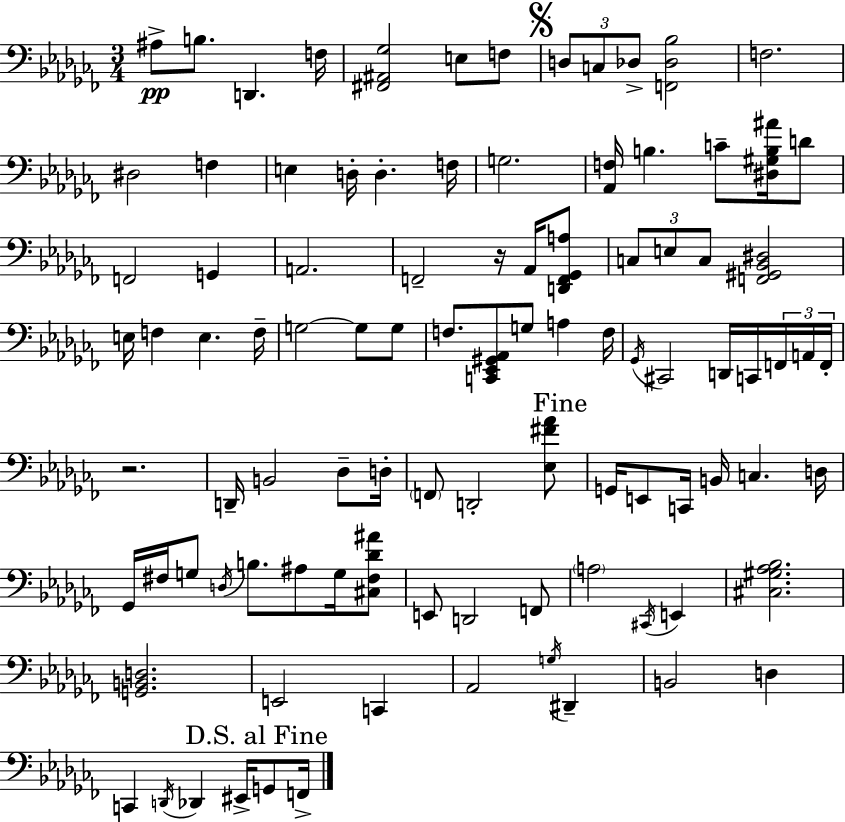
A#3/e B3/e. D2/q. F3/s [F#2,A#2,Gb3]/h E3/e F3/e 3(D3/e C3/e Db3/e) [F2,Db3,Bb3]/h F3/h. D#3/h F3/q E3/q D3/s D3/q. F3/s G3/h. [Ab2,F3]/s B3/q. C4/e [D#3,G#3,B3,A#4]/s D4/e F2/h G2/q A2/h. F2/h R/s Ab2/s [D2,F2,Gb2,A3]/e 3(C3/e E3/e C3/e) [F2,G#2,Bb2,D#3]/h E3/s F3/q E3/q. F3/s G3/h G3/e G3/e F3/e. [C2,Eb2,G#2,Ab2]/e G3/e A3/q F3/s {Gb2/s} C#2/h D2/s C2/s 3(F2/s A2/s F2/s) R/h. D2/s B2/h Db3/e D3/s F2/e D2/h [Eb3,F#4,Ab4]/e G2/s E2/e C2/s B2/s C3/q. D3/s Gb2/s F#3/s G3/e {D3/s} B3/e. A#3/e G3/s [C#3,F#3,Db4,A#4]/e E2/e D2/h F2/e A3/h {C#2/s} E2/q [C#3,G#3,Ab3,Bb3]/h. [G2,B2,D3]/h. E2/h C2/q Ab2/h {G3/s} D#2/q B2/h D3/q C2/q {D2/s} Db2/q E#2/s G2/e F2/s